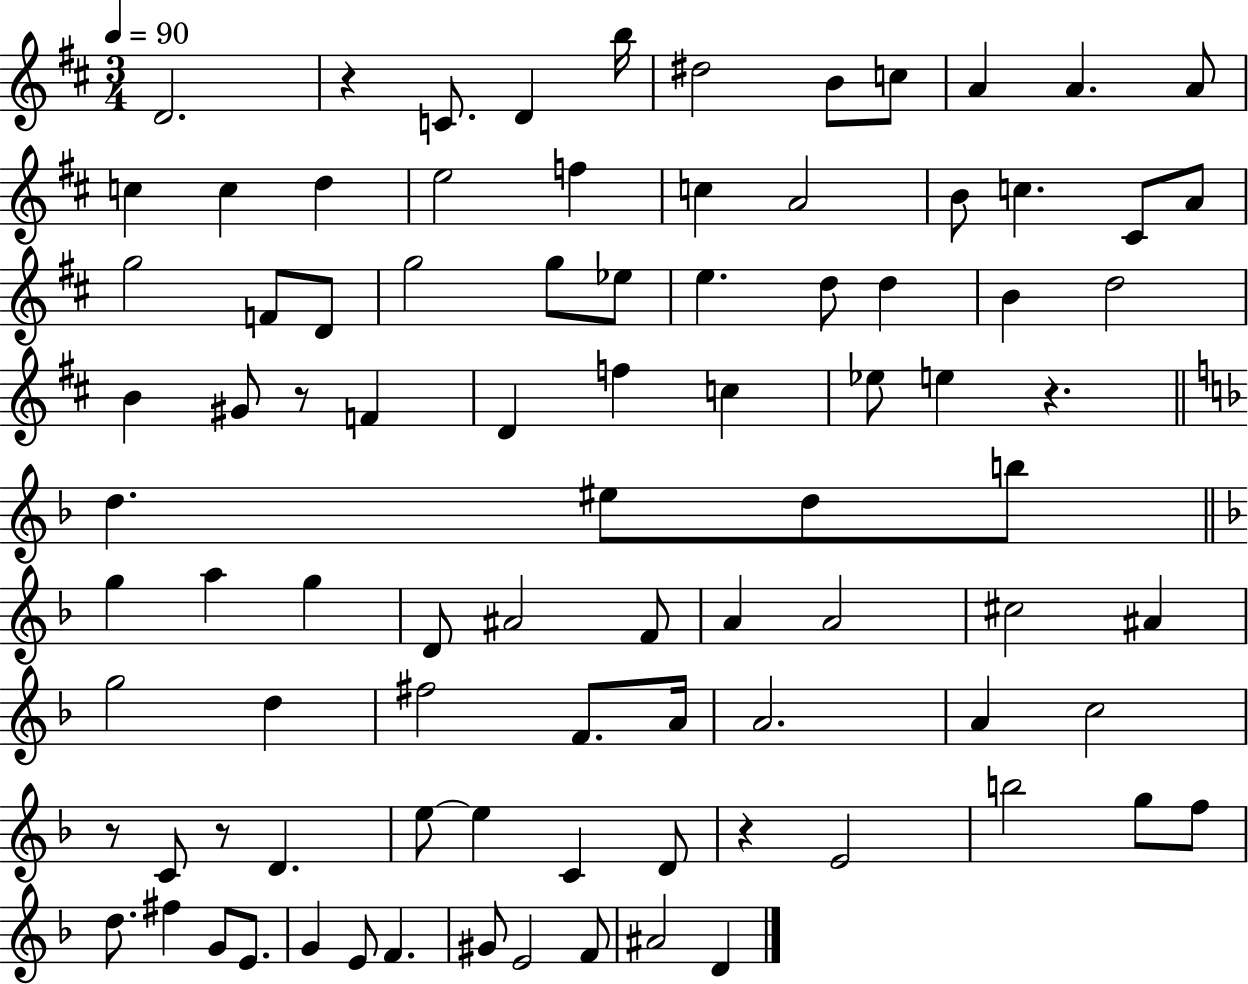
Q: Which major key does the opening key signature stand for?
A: D major